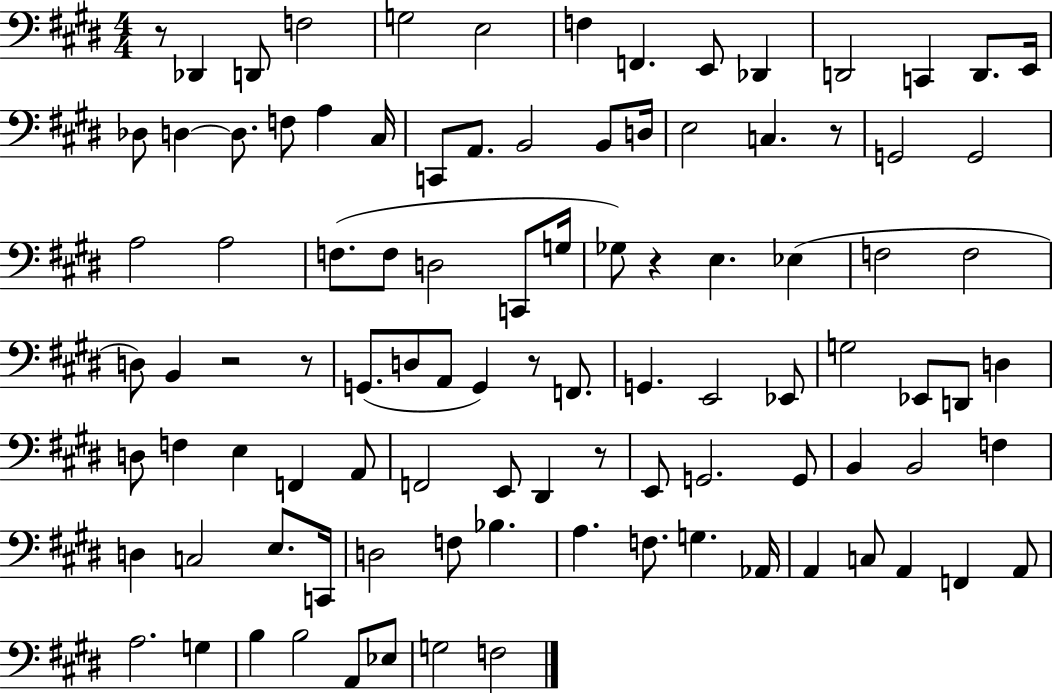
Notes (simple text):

R/e Db2/q D2/e F3/h G3/h E3/h F3/q F2/q. E2/e Db2/q D2/h C2/q D2/e. E2/s Db3/e D3/q D3/e. F3/e A3/q C#3/s C2/e A2/e. B2/h B2/e D3/s E3/h C3/q. R/e G2/h G2/h A3/h A3/h F3/e. F3/e D3/h C2/e G3/s Gb3/e R/q E3/q. Eb3/q F3/h F3/h D3/e B2/q R/h R/e G2/e. D3/e A2/e G2/q R/e F2/e. G2/q. E2/h Eb2/e G3/h Eb2/e D2/e D3/q D3/e F3/q E3/q F2/q A2/e F2/h E2/e D#2/q R/e E2/e G2/h. G2/e B2/q B2/h F3/q D3/q C3/h E3/e. C2/s D3/h F3/e Bb3/q. A3/q. F3/e. G3/q. Ab2/s A2/q C3/e A2/q F2/q A2/e A3/h. G3/q B3/q B3/h A2/e Eb3/e G3/h F3/h